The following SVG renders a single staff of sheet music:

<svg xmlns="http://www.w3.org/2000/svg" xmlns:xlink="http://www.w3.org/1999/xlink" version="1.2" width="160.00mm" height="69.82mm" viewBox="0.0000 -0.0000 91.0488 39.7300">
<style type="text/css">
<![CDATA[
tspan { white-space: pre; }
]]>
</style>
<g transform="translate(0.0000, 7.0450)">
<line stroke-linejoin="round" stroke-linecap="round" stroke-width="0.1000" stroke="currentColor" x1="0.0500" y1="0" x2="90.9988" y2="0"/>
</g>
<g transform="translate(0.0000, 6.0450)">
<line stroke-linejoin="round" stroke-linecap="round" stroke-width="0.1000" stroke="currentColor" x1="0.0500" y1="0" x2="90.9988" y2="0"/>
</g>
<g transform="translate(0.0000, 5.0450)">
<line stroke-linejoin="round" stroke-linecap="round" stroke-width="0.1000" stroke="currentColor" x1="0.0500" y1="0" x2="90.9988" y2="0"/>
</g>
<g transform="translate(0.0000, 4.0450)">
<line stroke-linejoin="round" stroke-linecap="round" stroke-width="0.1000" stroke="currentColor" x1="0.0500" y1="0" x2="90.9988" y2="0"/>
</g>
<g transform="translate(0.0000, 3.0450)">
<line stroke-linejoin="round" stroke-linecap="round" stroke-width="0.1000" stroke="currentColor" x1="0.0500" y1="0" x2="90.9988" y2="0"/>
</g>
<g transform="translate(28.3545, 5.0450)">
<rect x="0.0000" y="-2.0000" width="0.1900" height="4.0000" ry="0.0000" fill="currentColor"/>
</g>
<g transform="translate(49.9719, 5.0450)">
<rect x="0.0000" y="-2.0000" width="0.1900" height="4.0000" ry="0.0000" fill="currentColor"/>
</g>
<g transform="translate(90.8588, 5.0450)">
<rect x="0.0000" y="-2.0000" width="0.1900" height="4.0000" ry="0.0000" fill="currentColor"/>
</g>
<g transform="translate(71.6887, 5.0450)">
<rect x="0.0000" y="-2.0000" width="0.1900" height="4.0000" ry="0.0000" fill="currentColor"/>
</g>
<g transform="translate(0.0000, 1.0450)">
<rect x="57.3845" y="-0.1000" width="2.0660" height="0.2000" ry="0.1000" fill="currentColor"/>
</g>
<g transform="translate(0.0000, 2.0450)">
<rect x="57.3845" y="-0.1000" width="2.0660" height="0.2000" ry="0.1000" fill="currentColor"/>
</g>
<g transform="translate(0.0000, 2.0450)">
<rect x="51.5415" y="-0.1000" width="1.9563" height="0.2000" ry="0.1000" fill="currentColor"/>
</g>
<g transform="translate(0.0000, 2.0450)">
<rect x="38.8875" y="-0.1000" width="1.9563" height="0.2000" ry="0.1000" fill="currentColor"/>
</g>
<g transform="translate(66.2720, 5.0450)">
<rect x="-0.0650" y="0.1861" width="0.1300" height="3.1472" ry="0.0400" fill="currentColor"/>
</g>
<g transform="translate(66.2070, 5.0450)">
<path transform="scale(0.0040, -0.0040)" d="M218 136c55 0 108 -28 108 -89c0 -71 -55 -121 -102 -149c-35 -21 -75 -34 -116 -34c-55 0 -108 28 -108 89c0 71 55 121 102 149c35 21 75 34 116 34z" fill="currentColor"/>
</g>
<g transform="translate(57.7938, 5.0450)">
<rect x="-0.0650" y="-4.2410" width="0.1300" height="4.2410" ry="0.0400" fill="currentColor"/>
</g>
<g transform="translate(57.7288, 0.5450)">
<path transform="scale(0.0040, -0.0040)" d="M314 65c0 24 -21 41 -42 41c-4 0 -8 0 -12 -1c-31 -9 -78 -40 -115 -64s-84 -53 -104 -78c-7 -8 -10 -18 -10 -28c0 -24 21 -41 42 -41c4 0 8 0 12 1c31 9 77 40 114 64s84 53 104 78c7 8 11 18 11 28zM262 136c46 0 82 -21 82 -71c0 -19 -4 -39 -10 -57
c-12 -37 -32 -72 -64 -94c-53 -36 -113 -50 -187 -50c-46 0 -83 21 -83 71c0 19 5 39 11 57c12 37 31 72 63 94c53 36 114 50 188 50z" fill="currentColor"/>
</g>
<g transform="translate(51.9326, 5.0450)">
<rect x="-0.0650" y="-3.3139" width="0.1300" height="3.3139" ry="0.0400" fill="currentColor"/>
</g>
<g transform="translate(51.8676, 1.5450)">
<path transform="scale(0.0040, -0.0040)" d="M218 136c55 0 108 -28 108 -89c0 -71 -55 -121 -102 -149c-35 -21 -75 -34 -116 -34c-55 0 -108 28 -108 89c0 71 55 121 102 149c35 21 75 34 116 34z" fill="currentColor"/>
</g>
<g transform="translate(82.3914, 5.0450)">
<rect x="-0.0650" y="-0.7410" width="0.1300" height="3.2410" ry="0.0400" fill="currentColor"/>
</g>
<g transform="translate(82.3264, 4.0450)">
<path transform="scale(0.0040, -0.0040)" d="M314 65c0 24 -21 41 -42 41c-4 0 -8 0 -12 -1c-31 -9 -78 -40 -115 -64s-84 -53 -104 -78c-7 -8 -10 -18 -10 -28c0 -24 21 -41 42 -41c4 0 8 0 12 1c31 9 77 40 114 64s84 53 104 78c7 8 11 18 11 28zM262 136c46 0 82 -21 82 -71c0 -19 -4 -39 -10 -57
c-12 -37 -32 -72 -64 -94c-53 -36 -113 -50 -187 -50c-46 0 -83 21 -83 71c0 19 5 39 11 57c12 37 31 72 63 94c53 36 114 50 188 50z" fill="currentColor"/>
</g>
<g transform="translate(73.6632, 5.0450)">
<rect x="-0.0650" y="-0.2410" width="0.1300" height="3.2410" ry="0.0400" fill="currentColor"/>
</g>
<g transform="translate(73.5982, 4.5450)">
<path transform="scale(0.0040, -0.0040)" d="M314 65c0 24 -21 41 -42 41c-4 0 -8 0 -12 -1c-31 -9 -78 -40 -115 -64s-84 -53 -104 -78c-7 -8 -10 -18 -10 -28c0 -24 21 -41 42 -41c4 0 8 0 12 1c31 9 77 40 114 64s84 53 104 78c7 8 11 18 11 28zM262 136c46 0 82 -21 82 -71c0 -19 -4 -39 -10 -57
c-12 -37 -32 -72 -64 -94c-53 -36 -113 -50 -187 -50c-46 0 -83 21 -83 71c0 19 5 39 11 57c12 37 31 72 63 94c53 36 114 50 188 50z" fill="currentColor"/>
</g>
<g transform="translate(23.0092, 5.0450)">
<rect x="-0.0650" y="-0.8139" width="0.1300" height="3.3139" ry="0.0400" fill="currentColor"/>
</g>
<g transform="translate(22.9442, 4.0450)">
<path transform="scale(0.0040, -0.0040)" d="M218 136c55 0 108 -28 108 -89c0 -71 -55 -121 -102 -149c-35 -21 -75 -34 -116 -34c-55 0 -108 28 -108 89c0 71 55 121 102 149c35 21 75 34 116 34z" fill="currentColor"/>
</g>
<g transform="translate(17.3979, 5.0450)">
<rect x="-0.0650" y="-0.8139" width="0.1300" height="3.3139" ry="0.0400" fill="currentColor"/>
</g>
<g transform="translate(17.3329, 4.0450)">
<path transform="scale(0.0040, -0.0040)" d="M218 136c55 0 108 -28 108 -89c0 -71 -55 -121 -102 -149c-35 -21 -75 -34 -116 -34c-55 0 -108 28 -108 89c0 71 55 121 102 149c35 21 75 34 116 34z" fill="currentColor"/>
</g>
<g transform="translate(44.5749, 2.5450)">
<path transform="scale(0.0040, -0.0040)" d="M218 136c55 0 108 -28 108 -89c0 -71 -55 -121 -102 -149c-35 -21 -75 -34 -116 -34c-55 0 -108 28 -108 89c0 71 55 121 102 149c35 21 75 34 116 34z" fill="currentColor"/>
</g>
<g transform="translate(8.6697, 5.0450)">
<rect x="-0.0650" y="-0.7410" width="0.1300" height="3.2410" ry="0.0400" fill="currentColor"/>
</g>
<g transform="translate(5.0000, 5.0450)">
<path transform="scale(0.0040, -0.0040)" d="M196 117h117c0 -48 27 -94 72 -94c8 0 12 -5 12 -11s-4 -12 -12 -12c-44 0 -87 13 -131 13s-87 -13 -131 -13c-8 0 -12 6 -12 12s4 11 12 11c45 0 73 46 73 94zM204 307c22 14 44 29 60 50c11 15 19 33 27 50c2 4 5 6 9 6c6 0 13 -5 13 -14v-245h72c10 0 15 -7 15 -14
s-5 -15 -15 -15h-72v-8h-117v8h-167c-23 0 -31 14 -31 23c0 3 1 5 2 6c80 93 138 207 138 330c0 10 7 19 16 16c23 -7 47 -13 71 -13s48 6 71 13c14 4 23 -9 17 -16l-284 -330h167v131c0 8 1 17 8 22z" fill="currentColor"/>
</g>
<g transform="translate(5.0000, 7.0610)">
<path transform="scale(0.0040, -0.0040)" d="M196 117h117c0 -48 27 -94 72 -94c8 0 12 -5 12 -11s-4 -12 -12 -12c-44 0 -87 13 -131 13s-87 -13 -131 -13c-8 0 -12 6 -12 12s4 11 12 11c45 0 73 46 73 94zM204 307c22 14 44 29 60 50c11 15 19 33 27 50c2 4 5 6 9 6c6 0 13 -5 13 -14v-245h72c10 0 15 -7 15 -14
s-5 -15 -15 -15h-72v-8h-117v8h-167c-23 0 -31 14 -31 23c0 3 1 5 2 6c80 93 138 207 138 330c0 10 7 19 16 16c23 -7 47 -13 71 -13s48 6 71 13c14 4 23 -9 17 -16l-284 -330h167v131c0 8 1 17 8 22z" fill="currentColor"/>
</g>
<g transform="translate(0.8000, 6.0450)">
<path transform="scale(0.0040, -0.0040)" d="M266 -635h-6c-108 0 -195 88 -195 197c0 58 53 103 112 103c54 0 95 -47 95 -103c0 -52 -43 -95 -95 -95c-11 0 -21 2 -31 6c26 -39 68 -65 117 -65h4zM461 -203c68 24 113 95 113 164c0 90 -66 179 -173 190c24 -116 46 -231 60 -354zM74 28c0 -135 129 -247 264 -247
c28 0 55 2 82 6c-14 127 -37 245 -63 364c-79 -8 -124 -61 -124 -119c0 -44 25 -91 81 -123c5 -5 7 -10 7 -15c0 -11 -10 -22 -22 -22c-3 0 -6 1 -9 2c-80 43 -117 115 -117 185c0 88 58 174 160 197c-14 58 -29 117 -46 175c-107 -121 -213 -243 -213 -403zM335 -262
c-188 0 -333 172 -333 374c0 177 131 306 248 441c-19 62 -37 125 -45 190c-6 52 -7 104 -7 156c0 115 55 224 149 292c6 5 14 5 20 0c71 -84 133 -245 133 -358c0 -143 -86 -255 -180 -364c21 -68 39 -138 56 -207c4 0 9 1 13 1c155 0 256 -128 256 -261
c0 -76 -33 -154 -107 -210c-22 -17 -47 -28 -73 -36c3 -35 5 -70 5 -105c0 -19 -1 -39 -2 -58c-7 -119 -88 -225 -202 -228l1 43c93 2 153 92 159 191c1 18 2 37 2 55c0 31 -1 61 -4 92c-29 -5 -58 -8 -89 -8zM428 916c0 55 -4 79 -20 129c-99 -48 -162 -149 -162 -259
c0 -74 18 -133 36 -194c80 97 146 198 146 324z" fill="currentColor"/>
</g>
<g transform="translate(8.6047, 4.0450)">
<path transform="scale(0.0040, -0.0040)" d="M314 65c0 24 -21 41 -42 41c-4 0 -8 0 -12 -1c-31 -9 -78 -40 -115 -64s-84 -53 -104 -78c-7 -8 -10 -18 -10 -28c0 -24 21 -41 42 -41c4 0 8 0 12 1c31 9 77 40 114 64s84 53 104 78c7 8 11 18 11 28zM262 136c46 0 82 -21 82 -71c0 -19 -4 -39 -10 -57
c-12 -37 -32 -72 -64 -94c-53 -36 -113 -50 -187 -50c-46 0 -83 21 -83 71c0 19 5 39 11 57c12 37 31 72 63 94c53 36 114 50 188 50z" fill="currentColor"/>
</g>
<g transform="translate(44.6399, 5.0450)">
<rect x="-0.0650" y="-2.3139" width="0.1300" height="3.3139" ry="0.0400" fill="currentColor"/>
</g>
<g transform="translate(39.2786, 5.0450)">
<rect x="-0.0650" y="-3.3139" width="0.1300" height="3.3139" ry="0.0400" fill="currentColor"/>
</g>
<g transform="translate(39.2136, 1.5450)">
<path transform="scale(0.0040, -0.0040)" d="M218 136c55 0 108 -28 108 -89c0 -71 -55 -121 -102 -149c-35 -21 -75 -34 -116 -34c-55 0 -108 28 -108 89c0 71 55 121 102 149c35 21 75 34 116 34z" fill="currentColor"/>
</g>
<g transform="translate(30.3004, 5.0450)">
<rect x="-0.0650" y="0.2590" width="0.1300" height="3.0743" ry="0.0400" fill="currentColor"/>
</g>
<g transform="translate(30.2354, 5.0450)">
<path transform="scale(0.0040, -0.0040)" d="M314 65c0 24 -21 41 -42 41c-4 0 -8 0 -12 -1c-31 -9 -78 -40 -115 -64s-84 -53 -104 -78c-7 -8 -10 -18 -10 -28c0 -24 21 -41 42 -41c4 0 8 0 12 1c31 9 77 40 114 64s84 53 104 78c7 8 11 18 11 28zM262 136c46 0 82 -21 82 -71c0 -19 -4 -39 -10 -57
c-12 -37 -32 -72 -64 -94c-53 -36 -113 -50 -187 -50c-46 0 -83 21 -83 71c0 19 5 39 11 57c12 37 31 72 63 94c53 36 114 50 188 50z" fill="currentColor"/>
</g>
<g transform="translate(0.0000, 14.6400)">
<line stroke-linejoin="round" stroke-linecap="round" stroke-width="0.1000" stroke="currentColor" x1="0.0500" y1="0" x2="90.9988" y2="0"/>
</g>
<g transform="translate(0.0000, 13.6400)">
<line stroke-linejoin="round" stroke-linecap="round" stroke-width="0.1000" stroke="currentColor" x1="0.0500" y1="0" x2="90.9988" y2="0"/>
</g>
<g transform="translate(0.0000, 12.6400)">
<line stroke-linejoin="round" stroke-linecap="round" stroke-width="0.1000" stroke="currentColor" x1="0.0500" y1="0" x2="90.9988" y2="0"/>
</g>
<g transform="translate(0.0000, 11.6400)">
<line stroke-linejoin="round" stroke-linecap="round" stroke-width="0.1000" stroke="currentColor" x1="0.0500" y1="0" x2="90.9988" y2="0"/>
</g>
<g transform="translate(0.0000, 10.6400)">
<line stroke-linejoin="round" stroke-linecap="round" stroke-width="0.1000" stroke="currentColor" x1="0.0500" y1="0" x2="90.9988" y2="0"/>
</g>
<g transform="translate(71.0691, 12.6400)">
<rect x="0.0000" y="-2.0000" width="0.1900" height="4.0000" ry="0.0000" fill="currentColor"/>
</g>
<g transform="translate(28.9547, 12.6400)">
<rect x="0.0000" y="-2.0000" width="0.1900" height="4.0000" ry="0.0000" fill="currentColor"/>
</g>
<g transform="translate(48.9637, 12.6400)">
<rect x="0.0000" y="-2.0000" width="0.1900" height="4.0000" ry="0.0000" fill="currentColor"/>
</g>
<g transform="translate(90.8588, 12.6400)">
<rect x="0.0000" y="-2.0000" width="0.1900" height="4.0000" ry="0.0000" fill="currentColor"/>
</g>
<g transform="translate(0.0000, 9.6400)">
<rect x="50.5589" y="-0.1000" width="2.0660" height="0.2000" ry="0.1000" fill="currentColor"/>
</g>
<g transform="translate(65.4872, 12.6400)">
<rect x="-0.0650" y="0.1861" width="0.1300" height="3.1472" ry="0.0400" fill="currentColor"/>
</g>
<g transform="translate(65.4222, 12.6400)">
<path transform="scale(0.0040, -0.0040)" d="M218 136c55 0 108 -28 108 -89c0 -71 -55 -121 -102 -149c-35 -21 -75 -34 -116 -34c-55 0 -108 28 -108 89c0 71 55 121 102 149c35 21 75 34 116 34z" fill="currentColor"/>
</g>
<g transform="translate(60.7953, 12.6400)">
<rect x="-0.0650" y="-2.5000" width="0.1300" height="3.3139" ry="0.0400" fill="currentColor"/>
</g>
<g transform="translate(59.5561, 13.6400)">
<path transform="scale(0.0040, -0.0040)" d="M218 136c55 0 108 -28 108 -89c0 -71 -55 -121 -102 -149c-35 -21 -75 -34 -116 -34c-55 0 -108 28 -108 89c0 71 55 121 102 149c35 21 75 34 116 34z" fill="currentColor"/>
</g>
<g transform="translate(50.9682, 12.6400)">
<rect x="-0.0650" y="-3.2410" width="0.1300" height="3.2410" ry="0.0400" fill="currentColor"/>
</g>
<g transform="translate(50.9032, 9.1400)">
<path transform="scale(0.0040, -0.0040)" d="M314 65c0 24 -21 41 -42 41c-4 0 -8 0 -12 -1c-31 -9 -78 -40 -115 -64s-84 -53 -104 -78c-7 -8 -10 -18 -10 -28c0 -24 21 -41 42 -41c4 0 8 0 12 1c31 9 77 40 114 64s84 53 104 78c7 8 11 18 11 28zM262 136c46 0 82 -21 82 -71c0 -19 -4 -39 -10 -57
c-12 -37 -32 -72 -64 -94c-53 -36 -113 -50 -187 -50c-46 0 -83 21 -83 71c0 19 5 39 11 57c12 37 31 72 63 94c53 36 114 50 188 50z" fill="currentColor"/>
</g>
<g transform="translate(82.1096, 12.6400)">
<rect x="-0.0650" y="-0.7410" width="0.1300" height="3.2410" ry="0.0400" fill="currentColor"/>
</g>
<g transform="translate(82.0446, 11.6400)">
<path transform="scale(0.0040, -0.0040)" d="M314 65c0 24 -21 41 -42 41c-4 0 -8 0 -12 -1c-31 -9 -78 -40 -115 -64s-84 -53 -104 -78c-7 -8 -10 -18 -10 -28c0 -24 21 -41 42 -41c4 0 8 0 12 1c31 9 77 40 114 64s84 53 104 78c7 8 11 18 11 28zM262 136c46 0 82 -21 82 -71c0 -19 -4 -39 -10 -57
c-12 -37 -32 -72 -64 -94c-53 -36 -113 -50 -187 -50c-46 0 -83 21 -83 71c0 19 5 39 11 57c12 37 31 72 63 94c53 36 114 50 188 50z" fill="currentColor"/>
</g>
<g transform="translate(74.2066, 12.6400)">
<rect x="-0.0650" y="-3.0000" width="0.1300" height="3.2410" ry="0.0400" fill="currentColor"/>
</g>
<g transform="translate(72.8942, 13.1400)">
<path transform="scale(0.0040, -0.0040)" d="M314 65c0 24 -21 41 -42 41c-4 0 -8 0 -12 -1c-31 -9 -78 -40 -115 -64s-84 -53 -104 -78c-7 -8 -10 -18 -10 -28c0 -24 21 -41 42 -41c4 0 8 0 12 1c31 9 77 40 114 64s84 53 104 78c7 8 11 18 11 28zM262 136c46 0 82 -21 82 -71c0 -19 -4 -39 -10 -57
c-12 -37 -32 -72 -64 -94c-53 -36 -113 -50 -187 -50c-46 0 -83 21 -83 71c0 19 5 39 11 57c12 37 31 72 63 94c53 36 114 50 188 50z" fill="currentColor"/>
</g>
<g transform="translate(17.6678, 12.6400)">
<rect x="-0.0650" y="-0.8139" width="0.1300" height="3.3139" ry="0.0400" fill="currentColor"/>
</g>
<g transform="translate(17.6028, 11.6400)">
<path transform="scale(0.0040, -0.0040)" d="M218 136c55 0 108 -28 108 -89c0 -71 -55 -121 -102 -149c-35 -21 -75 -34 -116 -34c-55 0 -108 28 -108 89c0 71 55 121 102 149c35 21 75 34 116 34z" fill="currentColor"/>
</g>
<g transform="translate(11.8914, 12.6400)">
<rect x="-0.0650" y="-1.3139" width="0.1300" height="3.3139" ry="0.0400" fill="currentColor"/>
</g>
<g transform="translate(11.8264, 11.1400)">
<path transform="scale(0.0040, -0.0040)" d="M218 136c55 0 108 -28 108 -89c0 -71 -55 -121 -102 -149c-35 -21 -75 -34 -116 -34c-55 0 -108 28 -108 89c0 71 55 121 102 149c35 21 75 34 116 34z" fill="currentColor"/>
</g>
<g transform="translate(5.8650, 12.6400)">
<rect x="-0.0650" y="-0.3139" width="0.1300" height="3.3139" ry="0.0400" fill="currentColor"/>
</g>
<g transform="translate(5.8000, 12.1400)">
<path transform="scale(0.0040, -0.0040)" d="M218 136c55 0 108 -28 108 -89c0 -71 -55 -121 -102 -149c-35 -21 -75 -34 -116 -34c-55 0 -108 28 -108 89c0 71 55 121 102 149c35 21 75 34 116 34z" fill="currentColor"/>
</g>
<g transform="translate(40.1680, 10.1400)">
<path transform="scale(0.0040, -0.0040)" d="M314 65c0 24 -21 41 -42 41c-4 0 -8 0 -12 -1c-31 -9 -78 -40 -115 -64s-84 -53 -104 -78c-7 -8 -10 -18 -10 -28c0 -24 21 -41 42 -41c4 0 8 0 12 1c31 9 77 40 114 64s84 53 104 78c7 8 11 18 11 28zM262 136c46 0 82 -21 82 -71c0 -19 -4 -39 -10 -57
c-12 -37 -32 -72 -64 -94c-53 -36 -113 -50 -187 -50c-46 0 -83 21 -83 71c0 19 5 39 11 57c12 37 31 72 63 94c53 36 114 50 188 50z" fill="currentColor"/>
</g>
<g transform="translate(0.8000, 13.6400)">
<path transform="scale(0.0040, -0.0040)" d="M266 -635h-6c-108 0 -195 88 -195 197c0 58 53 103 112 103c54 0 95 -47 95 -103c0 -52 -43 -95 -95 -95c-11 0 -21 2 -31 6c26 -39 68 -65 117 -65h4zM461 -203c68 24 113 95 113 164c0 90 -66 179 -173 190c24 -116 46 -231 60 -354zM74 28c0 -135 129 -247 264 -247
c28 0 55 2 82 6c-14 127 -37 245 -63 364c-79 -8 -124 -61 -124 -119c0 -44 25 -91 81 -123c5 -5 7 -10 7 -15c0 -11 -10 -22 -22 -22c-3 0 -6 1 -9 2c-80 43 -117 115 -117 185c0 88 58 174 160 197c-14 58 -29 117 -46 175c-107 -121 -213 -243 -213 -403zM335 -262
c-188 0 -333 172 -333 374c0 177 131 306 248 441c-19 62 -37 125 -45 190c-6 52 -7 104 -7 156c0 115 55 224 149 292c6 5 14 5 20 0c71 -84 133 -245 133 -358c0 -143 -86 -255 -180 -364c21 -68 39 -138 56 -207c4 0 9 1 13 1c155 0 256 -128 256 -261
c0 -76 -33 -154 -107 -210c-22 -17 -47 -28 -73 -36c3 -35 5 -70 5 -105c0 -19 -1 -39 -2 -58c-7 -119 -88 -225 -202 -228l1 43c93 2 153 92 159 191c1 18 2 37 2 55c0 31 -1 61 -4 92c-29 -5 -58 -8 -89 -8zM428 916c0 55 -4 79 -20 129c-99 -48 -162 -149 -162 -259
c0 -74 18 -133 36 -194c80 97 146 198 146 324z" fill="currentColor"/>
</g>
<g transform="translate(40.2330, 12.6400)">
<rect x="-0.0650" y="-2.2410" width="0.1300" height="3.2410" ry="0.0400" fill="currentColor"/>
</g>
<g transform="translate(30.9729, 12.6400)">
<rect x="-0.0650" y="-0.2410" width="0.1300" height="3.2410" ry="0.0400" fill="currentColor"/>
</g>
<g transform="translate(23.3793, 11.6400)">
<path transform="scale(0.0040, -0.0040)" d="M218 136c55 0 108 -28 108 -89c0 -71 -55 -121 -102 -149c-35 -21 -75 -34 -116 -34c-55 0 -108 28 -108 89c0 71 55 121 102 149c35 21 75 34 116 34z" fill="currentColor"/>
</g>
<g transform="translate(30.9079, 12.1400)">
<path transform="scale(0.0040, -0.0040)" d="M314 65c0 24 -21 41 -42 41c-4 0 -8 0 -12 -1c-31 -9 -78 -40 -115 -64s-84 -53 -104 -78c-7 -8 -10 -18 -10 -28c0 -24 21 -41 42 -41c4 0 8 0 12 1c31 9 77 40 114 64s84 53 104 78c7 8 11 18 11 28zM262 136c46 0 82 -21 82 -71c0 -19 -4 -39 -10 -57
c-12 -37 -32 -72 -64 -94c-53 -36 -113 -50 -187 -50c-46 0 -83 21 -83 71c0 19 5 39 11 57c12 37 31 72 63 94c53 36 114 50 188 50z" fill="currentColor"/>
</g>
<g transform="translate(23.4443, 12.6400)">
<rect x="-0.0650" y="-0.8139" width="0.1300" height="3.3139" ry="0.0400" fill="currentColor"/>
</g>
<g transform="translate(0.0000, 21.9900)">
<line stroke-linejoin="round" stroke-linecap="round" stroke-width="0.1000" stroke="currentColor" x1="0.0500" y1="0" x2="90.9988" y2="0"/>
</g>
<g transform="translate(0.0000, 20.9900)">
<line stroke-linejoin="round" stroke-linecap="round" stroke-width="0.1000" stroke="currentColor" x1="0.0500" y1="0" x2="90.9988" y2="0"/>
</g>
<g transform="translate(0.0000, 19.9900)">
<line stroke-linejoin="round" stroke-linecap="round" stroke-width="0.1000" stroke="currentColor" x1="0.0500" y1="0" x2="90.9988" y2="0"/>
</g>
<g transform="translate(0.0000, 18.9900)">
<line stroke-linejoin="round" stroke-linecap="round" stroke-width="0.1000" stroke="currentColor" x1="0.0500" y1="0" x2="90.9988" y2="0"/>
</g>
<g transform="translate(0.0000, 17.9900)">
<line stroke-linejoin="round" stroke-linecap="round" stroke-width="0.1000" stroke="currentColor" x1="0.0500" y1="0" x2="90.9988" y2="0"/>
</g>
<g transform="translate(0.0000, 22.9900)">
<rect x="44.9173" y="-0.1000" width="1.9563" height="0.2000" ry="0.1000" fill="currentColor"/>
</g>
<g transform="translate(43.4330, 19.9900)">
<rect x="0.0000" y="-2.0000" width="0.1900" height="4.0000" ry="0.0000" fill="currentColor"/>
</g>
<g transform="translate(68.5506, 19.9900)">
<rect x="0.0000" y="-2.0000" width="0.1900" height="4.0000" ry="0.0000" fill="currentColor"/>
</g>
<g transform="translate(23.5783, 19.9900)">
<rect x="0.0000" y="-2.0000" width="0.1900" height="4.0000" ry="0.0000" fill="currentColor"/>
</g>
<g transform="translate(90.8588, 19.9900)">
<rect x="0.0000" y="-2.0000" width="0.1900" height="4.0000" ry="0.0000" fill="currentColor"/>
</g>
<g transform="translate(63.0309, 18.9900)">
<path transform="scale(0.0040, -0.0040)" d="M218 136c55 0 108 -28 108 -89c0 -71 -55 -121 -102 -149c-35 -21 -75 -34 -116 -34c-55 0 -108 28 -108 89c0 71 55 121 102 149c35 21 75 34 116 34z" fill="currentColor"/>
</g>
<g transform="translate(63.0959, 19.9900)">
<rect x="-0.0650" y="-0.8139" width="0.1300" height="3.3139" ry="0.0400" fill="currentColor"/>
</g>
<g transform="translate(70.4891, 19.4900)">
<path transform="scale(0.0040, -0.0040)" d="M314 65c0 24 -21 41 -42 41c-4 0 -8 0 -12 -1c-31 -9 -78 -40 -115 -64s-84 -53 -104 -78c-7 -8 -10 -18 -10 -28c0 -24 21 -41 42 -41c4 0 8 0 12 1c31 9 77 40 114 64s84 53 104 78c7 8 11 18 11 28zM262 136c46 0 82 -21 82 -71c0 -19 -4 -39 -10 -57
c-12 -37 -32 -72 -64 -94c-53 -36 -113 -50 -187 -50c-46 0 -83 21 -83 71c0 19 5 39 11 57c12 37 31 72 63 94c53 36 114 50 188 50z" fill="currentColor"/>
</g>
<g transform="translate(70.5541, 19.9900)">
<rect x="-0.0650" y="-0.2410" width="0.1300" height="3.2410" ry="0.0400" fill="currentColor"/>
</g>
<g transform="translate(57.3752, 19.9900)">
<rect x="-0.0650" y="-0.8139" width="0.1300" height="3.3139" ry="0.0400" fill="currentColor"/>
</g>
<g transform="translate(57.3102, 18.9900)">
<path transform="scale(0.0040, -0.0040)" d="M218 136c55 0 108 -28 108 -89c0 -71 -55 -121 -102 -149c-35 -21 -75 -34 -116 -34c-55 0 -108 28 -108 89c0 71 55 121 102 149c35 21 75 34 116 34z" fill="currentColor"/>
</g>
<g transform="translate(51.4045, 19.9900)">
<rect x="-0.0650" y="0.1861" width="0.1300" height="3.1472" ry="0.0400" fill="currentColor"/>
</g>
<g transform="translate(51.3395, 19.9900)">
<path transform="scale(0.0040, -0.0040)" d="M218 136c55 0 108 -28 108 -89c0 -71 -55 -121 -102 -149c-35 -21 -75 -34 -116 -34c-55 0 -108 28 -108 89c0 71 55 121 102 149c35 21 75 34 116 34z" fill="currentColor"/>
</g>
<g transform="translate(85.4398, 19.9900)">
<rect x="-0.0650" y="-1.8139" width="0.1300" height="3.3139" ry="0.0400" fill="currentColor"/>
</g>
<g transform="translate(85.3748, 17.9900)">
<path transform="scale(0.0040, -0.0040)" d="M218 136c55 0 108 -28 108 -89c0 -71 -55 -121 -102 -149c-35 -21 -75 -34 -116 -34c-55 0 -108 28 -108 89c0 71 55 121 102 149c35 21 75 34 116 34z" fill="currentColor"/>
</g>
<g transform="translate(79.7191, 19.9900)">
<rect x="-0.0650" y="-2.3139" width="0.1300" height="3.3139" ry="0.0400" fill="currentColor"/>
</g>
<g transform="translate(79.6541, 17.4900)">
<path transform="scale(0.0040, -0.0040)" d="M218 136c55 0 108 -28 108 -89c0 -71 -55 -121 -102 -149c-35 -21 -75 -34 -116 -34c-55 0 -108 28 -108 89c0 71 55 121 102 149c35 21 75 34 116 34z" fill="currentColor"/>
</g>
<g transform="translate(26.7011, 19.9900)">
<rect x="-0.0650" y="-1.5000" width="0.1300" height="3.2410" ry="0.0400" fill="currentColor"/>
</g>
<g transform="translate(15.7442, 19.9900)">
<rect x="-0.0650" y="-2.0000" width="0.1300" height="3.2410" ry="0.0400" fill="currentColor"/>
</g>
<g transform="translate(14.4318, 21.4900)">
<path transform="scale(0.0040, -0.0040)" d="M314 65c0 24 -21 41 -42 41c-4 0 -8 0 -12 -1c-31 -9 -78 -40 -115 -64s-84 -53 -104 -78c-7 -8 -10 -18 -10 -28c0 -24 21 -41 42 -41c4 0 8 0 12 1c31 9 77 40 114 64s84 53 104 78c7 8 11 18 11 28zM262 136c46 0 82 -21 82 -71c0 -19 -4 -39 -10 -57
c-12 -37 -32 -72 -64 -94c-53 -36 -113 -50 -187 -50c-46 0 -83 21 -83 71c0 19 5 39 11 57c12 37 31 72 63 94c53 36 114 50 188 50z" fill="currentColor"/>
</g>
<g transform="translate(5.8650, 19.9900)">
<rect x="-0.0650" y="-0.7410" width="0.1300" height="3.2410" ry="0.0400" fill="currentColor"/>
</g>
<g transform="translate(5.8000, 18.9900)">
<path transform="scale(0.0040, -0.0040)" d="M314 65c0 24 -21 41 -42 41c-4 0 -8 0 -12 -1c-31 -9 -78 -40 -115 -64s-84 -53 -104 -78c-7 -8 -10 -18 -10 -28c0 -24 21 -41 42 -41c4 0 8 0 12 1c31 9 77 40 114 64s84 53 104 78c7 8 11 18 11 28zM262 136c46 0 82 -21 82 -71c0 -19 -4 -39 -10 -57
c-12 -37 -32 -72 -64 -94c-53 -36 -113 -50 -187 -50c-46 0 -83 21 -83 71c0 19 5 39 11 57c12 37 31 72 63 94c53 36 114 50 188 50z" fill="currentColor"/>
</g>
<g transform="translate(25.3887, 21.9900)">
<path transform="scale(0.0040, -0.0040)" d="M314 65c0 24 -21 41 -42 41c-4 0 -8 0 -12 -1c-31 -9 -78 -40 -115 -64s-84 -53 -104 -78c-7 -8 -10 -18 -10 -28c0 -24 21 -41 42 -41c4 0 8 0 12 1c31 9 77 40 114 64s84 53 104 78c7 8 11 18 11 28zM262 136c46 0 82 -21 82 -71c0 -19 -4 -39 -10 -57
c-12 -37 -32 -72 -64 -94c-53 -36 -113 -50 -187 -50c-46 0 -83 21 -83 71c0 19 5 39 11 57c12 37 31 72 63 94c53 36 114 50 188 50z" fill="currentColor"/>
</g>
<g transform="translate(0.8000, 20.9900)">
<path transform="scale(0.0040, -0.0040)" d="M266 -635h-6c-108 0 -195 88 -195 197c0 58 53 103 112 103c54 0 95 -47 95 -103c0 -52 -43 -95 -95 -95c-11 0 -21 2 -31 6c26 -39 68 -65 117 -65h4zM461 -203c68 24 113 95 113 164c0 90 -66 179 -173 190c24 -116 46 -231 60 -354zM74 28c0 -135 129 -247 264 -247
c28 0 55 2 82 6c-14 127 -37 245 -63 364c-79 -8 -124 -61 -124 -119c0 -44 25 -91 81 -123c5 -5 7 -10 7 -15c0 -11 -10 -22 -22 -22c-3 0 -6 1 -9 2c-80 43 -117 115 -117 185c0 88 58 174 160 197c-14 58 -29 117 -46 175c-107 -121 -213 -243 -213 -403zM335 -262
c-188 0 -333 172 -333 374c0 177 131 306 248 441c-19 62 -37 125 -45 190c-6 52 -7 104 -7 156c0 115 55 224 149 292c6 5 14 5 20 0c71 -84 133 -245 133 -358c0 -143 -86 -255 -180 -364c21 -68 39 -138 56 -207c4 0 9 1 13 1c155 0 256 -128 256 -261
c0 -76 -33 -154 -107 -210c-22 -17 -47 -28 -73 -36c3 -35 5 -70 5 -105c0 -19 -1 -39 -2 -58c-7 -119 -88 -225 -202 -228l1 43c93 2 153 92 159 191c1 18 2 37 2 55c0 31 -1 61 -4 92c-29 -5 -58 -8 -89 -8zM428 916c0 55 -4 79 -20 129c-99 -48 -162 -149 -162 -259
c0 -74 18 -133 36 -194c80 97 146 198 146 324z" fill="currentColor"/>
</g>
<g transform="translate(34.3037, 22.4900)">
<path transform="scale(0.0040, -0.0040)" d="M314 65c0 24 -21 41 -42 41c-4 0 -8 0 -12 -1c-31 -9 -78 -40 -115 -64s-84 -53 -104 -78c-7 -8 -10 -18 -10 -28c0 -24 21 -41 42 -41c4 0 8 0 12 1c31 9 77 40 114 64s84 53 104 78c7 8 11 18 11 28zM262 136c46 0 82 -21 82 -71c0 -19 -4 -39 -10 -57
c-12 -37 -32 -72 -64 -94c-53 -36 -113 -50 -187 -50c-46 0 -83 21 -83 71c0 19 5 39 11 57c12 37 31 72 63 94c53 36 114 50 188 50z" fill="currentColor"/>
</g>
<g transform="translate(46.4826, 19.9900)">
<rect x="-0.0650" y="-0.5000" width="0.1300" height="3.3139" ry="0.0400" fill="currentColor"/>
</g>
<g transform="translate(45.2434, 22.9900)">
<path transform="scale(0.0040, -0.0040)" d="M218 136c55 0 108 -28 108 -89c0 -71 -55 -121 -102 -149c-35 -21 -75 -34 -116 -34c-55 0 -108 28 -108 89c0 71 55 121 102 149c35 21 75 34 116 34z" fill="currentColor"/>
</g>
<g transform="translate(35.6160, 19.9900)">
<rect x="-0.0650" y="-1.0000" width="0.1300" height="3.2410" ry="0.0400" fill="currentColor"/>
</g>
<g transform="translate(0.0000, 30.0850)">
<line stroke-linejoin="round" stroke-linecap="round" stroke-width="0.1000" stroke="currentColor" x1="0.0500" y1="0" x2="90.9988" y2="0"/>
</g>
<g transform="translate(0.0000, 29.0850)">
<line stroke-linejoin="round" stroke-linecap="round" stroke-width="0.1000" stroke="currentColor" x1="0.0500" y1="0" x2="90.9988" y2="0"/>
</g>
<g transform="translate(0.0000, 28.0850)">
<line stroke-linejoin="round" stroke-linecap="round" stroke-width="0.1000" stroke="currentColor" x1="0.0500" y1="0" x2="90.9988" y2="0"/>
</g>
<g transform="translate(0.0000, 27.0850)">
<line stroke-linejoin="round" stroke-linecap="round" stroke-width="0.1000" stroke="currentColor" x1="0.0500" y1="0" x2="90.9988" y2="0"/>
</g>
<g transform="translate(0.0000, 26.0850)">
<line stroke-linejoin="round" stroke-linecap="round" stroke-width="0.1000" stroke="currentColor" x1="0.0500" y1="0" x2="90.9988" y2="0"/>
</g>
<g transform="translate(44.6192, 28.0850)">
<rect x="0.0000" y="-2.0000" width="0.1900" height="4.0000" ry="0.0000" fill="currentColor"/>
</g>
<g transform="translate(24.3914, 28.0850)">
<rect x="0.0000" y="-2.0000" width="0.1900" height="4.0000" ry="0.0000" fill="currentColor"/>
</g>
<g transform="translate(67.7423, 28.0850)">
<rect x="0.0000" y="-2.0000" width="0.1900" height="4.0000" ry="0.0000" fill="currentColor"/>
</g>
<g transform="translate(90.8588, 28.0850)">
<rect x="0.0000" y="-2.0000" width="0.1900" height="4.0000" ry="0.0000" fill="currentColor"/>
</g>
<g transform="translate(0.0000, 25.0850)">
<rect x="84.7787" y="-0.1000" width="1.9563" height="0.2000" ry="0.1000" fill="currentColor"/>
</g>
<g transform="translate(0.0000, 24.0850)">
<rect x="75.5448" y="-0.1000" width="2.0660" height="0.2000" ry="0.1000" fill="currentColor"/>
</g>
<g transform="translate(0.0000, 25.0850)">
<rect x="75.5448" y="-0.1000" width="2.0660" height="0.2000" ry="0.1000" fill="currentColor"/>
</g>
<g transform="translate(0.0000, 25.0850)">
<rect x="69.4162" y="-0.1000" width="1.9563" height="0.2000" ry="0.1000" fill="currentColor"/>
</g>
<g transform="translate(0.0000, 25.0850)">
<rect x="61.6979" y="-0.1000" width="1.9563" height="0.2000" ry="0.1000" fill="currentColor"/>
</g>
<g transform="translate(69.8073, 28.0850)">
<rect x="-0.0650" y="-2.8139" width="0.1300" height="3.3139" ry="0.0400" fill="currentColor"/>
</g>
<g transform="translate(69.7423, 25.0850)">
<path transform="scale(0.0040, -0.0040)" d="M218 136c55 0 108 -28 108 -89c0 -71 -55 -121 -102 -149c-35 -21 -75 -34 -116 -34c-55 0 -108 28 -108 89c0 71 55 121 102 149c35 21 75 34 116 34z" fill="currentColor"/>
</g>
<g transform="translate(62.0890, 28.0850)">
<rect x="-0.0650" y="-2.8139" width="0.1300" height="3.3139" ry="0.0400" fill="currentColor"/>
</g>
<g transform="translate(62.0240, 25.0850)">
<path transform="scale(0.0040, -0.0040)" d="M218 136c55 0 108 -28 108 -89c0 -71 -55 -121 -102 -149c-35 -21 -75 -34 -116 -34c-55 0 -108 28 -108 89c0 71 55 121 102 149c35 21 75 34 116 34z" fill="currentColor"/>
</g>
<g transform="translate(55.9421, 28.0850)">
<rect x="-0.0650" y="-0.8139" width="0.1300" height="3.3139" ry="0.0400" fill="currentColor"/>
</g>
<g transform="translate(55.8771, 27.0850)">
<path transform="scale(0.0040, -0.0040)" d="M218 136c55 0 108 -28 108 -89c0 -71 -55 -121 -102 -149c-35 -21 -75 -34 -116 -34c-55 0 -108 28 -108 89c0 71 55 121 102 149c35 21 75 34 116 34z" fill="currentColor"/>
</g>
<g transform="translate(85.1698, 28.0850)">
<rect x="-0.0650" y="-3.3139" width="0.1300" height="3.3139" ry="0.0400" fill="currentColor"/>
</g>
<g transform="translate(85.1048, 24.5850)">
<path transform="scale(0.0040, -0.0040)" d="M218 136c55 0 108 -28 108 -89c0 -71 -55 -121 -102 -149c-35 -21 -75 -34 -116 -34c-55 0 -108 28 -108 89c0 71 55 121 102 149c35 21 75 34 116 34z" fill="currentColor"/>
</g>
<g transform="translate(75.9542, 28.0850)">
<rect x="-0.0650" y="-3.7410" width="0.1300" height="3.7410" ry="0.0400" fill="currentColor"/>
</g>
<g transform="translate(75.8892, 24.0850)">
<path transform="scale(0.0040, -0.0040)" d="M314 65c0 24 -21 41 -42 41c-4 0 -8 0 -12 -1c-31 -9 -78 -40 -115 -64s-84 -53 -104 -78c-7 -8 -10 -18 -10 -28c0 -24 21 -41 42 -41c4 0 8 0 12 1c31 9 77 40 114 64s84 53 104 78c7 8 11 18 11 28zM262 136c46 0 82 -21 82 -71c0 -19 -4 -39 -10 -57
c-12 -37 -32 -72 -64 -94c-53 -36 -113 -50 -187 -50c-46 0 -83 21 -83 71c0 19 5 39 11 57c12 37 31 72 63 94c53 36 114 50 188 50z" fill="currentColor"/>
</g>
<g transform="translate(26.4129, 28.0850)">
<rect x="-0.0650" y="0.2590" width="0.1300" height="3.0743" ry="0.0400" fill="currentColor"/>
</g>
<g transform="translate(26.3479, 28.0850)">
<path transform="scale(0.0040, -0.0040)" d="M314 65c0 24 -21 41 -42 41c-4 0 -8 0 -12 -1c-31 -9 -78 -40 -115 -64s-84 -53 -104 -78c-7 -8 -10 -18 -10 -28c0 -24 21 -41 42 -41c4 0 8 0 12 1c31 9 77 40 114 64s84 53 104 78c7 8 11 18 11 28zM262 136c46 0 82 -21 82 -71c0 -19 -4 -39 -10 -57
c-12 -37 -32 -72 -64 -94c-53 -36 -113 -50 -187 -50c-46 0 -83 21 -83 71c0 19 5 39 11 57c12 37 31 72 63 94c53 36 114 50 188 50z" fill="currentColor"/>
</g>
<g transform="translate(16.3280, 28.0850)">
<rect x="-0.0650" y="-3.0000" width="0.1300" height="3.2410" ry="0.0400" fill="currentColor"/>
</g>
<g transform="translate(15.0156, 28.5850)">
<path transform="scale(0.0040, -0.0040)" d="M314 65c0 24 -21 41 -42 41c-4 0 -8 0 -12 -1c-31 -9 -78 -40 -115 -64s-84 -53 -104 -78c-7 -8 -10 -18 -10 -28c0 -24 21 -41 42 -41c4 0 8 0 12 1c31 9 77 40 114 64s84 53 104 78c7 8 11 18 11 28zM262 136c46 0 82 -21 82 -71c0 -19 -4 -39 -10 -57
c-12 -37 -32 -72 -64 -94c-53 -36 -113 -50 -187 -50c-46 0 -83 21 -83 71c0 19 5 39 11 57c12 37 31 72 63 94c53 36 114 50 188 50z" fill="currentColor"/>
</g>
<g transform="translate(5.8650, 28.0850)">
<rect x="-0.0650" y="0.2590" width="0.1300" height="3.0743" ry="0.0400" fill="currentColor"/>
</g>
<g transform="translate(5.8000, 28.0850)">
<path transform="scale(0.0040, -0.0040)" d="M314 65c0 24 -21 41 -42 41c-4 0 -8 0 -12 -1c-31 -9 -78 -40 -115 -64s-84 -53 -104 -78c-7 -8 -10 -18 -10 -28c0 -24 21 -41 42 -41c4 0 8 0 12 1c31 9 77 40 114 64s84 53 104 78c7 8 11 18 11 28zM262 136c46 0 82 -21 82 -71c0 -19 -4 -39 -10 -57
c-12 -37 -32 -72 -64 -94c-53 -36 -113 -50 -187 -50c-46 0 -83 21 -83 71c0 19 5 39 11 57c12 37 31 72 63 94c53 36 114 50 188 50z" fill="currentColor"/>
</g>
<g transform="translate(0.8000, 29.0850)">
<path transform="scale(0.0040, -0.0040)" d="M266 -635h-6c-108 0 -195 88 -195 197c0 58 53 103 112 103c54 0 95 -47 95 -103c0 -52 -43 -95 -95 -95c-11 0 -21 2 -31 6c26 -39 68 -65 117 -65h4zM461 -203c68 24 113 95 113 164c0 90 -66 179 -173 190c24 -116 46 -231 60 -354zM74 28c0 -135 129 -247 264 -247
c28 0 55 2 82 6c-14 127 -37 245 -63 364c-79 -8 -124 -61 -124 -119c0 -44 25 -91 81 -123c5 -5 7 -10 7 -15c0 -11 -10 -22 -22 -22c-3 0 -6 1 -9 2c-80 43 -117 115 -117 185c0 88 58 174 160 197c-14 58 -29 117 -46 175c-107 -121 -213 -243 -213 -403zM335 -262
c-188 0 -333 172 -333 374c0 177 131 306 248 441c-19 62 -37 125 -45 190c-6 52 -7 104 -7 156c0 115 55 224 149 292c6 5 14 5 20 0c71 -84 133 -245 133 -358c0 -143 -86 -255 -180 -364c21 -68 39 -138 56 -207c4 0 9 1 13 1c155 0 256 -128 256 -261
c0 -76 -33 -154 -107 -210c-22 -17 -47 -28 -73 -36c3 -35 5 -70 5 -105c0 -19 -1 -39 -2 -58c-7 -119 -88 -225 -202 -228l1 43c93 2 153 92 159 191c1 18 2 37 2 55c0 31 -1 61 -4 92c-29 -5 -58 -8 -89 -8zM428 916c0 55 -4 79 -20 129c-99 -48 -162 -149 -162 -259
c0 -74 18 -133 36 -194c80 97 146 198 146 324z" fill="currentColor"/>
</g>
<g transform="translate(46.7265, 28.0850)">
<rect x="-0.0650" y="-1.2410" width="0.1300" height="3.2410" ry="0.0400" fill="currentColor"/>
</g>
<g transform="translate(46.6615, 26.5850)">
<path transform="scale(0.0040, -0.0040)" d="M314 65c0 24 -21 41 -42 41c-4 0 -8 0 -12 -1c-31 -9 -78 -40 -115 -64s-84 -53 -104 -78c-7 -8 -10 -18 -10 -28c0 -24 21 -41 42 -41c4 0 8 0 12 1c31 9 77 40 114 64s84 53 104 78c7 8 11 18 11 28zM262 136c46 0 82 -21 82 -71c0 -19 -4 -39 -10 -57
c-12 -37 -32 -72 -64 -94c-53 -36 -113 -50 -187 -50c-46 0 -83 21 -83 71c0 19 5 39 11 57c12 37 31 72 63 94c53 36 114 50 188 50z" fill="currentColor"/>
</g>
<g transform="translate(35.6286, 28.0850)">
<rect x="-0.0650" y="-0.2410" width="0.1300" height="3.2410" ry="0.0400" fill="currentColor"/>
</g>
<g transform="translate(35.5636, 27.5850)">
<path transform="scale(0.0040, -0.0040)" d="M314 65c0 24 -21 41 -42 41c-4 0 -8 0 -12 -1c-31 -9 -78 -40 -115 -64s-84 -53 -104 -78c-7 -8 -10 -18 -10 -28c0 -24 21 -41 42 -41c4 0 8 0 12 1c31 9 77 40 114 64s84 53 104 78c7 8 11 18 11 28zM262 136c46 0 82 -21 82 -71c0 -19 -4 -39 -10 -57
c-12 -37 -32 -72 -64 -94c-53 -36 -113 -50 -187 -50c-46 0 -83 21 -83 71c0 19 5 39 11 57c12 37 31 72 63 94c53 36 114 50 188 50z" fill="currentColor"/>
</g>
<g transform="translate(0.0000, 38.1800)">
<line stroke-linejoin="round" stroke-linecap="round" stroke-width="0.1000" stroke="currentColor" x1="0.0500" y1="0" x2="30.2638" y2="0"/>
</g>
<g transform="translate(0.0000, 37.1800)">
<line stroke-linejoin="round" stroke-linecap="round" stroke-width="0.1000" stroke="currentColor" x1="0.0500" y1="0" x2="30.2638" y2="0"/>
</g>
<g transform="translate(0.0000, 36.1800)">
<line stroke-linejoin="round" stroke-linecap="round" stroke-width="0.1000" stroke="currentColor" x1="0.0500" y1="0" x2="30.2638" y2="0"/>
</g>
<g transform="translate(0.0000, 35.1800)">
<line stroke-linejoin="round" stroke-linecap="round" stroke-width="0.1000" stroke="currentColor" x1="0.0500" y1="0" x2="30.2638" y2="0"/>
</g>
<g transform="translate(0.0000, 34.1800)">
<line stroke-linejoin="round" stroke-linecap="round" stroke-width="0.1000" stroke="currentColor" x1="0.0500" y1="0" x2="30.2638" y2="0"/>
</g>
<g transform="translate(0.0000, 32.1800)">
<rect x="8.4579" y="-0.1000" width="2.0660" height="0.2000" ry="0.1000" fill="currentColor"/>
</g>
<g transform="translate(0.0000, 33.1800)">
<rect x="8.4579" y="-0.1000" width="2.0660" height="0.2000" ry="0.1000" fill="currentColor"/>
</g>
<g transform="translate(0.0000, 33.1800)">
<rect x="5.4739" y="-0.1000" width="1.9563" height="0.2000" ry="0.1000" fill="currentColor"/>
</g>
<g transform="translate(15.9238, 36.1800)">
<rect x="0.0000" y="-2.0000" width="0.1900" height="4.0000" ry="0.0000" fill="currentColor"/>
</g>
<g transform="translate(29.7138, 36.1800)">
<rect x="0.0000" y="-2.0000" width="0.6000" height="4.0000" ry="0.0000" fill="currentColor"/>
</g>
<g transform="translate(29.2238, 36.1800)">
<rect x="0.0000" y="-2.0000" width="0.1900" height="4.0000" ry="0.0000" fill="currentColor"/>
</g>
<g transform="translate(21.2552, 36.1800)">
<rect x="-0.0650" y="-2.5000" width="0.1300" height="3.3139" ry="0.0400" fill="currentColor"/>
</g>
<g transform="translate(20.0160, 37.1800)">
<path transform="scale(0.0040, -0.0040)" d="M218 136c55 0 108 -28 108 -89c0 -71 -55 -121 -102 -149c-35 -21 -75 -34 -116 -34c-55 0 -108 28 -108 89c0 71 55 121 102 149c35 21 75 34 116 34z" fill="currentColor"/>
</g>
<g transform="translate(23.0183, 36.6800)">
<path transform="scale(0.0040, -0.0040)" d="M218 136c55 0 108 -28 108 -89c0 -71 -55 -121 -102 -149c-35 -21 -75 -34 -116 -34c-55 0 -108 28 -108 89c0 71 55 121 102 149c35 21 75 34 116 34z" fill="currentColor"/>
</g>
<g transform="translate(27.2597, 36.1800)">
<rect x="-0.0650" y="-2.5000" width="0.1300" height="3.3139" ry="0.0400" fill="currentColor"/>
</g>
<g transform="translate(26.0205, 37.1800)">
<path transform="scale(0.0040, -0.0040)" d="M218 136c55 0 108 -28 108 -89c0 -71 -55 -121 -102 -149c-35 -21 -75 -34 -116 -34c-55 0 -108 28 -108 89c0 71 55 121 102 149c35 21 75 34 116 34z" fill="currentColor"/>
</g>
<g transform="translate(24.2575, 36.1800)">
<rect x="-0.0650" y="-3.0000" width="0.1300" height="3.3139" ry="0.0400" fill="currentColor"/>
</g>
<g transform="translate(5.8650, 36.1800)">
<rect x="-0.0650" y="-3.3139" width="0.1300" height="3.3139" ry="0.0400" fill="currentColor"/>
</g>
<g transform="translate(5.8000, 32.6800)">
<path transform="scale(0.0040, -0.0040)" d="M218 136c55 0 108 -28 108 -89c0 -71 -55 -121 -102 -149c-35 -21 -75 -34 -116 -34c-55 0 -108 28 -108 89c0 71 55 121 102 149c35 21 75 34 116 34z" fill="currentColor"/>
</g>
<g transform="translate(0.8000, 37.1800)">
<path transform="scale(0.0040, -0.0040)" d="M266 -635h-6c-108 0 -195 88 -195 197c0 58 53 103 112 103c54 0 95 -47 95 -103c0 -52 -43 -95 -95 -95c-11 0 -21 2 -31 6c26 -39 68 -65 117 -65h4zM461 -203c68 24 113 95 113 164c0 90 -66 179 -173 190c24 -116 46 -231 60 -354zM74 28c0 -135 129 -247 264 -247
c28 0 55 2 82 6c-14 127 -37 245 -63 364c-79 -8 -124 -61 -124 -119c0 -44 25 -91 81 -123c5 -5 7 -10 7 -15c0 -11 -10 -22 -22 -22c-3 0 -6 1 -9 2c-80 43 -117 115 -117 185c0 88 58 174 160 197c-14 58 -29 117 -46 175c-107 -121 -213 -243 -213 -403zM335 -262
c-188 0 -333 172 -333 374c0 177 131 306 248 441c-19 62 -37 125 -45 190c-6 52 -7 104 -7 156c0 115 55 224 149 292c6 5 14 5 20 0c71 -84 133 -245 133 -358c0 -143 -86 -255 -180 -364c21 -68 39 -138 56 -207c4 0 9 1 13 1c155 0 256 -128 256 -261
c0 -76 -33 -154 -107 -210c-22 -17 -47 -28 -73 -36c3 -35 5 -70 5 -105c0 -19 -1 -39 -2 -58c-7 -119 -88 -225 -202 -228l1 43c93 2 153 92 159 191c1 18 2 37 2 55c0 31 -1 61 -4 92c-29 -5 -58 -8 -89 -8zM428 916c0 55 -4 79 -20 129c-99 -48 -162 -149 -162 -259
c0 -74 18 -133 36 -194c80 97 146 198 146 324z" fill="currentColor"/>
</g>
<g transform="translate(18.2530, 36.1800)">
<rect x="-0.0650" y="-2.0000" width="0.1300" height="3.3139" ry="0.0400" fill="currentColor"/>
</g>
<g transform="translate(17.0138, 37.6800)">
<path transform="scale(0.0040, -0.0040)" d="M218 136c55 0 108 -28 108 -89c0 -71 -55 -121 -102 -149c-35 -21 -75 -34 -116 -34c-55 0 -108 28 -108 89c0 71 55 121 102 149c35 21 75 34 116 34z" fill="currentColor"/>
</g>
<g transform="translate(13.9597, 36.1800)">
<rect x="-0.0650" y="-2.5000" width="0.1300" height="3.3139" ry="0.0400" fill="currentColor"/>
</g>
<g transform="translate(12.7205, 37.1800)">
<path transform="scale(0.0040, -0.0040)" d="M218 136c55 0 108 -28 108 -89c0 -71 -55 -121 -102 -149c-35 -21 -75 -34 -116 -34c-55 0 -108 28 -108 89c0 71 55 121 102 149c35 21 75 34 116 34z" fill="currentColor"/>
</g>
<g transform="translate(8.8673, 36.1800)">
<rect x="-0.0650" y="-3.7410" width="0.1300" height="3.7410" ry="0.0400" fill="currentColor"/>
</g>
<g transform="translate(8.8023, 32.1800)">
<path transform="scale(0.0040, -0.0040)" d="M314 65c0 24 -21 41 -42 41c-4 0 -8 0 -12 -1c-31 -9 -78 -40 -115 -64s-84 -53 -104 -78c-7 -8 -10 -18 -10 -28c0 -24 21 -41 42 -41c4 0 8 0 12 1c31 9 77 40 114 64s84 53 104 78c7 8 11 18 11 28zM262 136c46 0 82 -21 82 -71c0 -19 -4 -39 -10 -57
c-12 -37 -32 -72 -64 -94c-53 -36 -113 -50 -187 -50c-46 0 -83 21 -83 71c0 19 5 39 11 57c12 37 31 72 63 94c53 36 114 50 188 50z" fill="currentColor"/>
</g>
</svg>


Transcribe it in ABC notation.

X:1
T:
M:4/4
L:1/8
K:C
d4 d2 d2 | B4 b2 g2 | b2 d'4 B2 | c4 d4 |
c2 e2 d2 d2 | c4 g4 | b4 G2 B2 | A4 d4 |
d4 F4 | E4 D4 | C2 B2 d2 d2 | c4 g2 f2 |
B4 A4 | B4 c4 | e4 d2 a2 | a2 c'4 b2 |
b2 c'4 G2 | F2 G2 A2 G2 |]